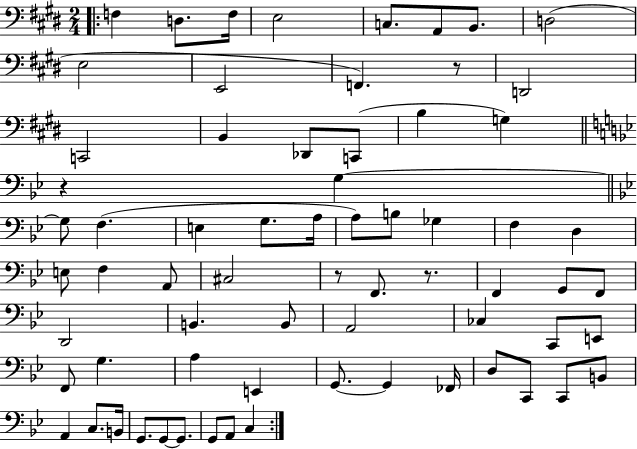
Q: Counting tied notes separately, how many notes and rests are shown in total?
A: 68